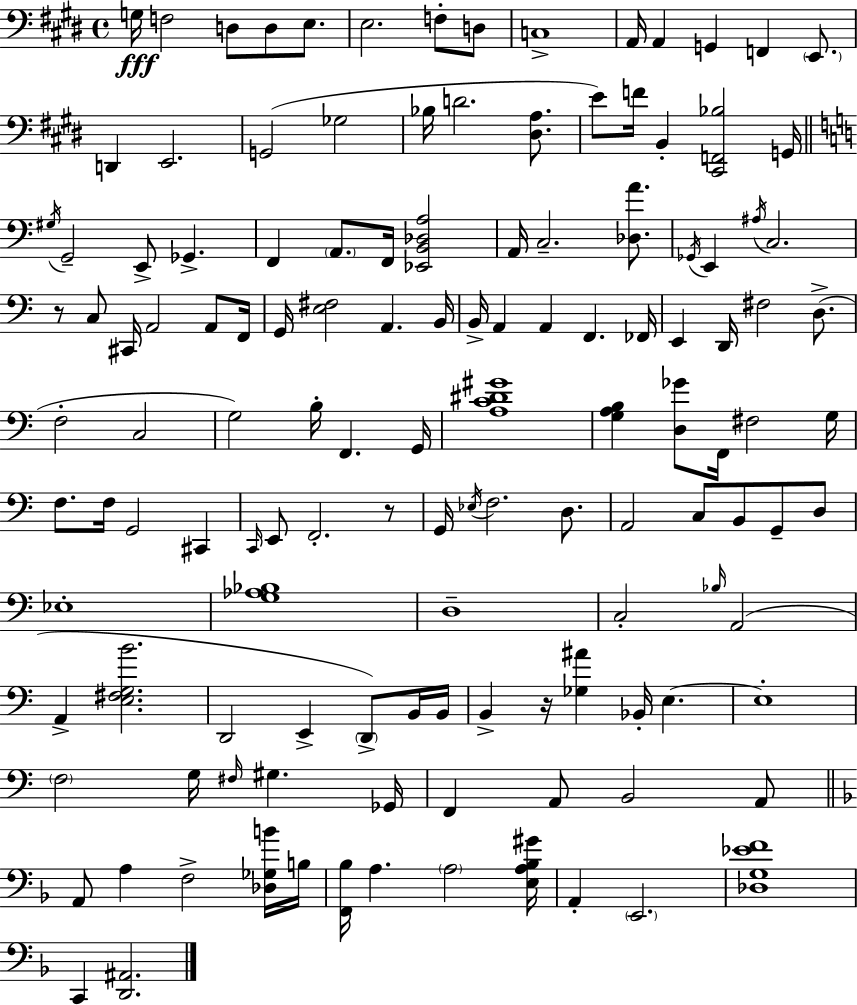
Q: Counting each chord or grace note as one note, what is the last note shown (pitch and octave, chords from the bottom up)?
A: [D2,A#2]